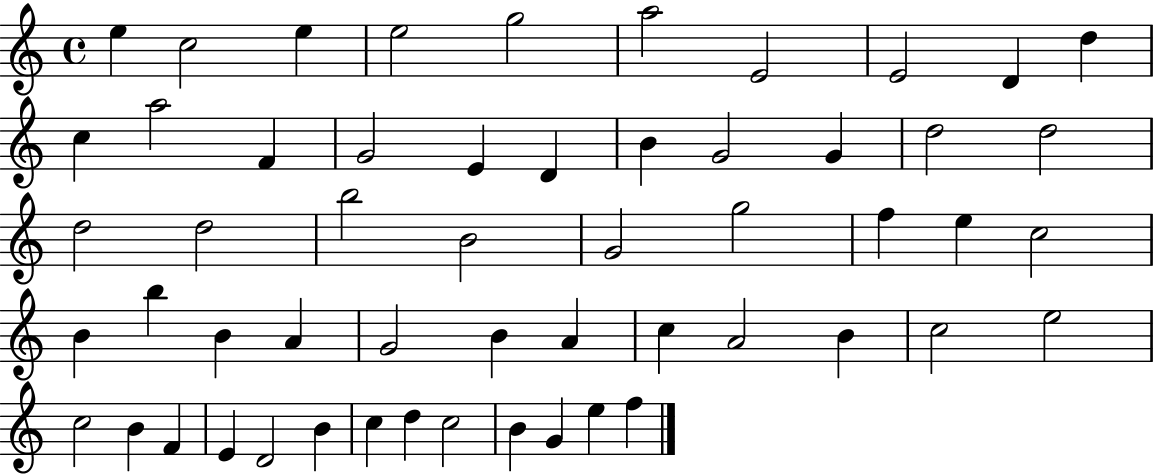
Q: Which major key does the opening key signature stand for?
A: C major